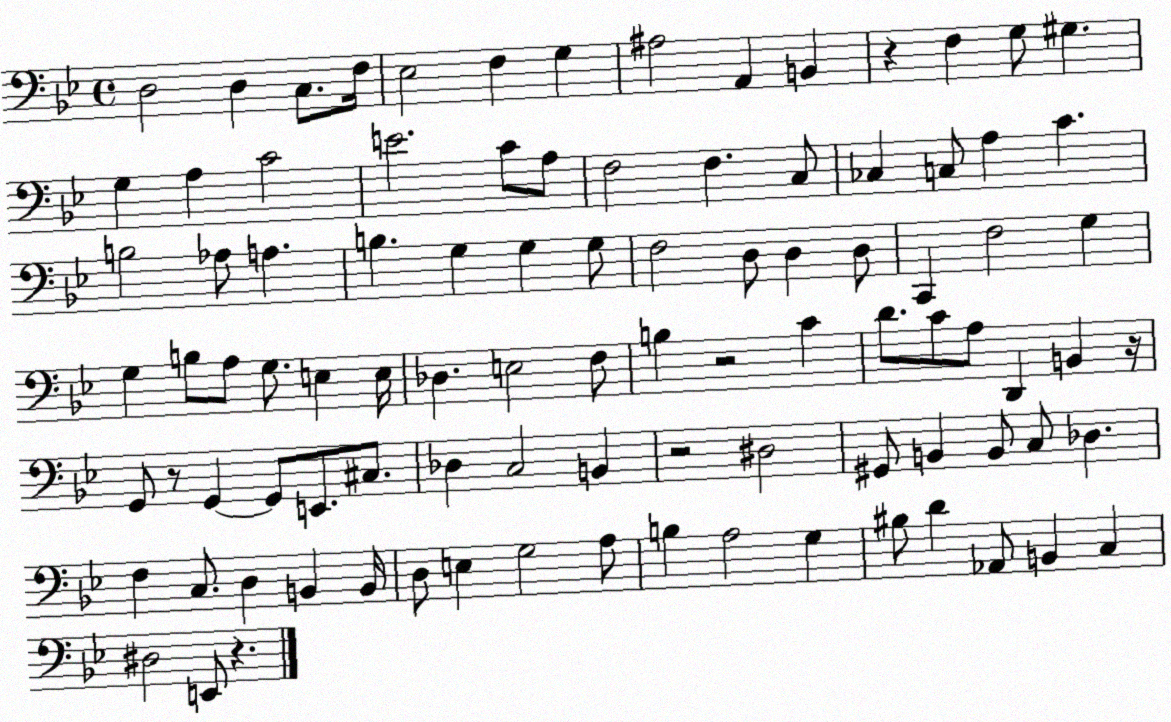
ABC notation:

X:1
T:
M:C
L:1/8
K:Bb clef=bass
D,4 D,2 C,3/2 F,/2 | E,4 F,2 G,2 | ^A,4 =A,,2 =B,,2 | z2 F,2 G, ^G,3 |
G,2 A,2 C4 | =E6 C A, | F,4 F,3 C, | _C,2 =C, A,2 =C3 |
=B,4 _A, =A,3 | =B,3 G,2 G,2 G, | F,4 D, D,2 D, | C,,2 F,4 G,2 |
G,2 =B, A, G,3/2 =E,2 =E,/2 | _D,3 =E,4 F, | =B,2 z4 C2 | D3/2 C A, D,,2 =B,,2 z/2 |
G,, z G,,2- G,, =E,,3/2 ^C,3/2 | _D,2 C,4 =B,,2 | z4 ^D,4 | ^G,, =B,,2 =B,, C, _D,3 |
F,2 C,3/2 D,2 =B,,2 =B,,/2 | D, =E,2 G,4 A, | =B,2 A,4 G,2 | ^B, D2 _A,, =B,,2 C,2 |
^D,4 =E,, z3 |]